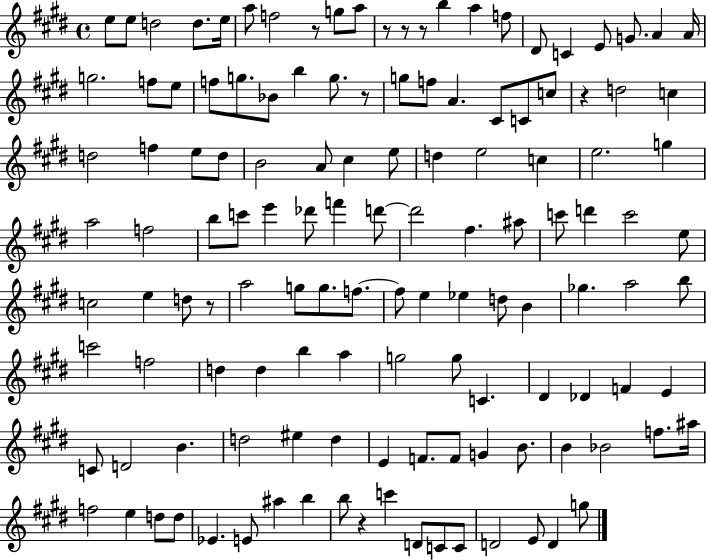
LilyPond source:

{
  \clef treble
  \time 4/4
  \defaultTimeSignature
  \key e \major
  e''8 e''8 d''2 d''8. e''16 | a''8 f''2 r8 g''8 a''8 | r8 r8 r8 b''4 a''4 f''8 | dis'8 c'4 e'8 g'8. a'4 a'16 | \break g''2. f''8 e''8 | f''8 g''8. bes'8 b''4 g''8. r8 | g''8 f''8 a'4. cis'8 c'8 c''8 | r4 d''2 c''4 | \break d''2 f''4 e''8 d''8 | b'2 a'8 cis''4 e''8 | d''4 e''2 c''4 | e''2. g''4 | \break a''2 f''2 | b''8 c'''8 e'''4 des'''8 f'''4 d'''8~ | d'''2 fis''4. ais''8 | c'''8 d'''4 c'''2 e''8 | \break c''2 e''4 d''8 r8 | a''2 g''8 g''8. f''8.~ | f''8 e''4 ees''4 d''8 b'4 | ges''4. a''2 b''8 | \break c'''2 f''2 | d''4 d''4 b''4 a''4 | g''2 g''8 c'4. | dis'4 des'4 f'4 e'4 | \break c'8 d'2 b'4. | d''2 eis''4 d''4 | e'4 f'8. f'8 g'4 b'8. | b'4 bes'2 f''8. ais''16 | \break f''2 e''4 d''8 d''8 | ees'4. e'8 ais''4 b''4 | b''8 r4 c'''4 d'8 c'8 c'8 | d'2 e'8 d'4 g''8 | \break \bar "|."
}